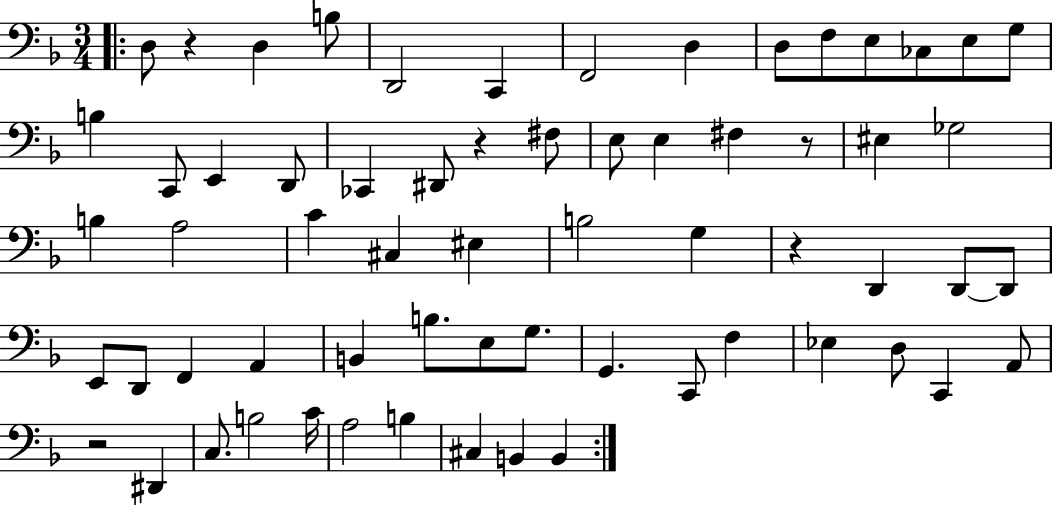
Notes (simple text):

D3/e R/q D3/q B3/e D2/h C2/q F2/h D3/q D3/e F3/e E3/e Cb3/e E3/e G3/e B3/q C2/e E2/q D2/e Cb2/q D#2/e R/q F#3/e E3/e E3/q F#3/q R/e E#3/q Gb3/h B3/q A3/h C4/q C#3/q E#3/q B3/h G3/q R/q D2/q D2/e D2/e E2/e D2/e F2/q A2/q B2/q B3/e. E3/e G3/e. G2/q. C2/e F3/q Eb3/q D3/e C2/q A2/e R/h D#2/q C3/e. B3/h C4/s A3/h B3/q C#3/q B2/q B2/q